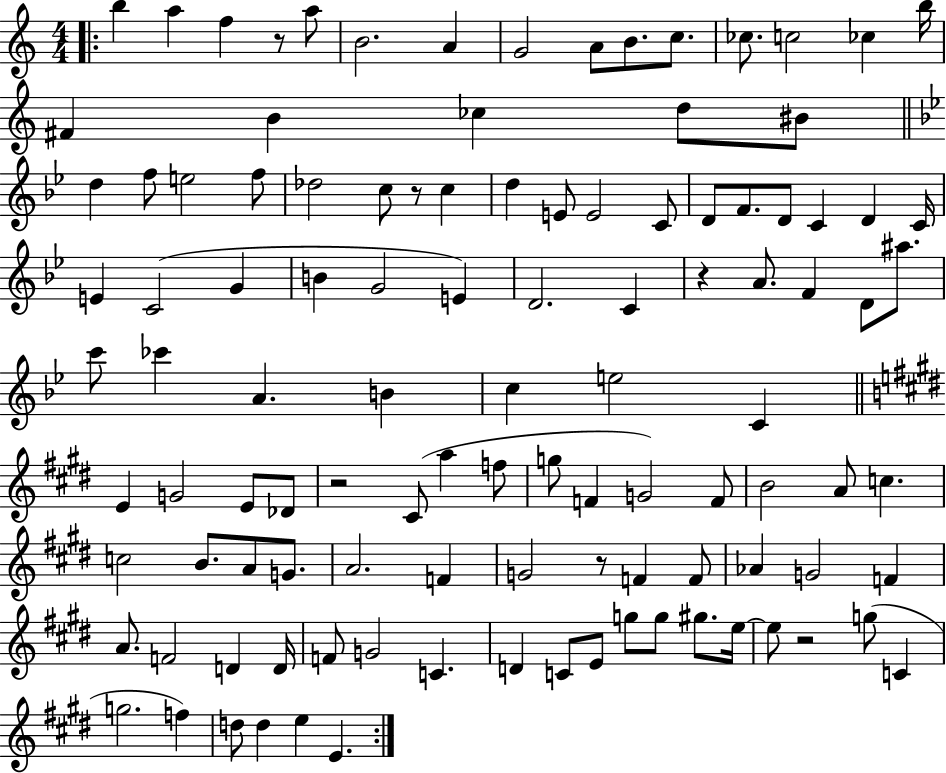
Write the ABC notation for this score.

X:1
T:
M:4/4
L:1/8
K:C
|: b2 a2 f2 z a | B6 A2 | G4 A B3/2 c3/2 | _c3/2 =c4 _c2 b/2 |
^F2 B2 _c2 d ^B ||
K:Bb
d2 f =e4 f | _d4 c z c2 | d2 =E =E4 C | D F3/2 D C2 D2 C/2 |
=E2 (C4 G2 | =B2 G4 =E2) | D6 C2 | z2 A3/2 F2 D ^a3/2 |
c' _c'2 A3 =B2 | c2 =e4 C2 ||
K:E
E2 =G4 E _D | z4 (C a2 =f | =g =F2 =G4) =F | B4 A =c3 |
=c4 B3/2 A =G3/2 | A6 =F2 | =G4 z =F2 =F | _A2 =G4 =F2 |
A3/2 =F4 =D2 =D/2 | =F =G4 =C3 | =D2 =C E =g =g ^g3/2 e/2- | e z4 (=g =C2 |
=g6 =f2) | =d =d2 e2 E3 :|